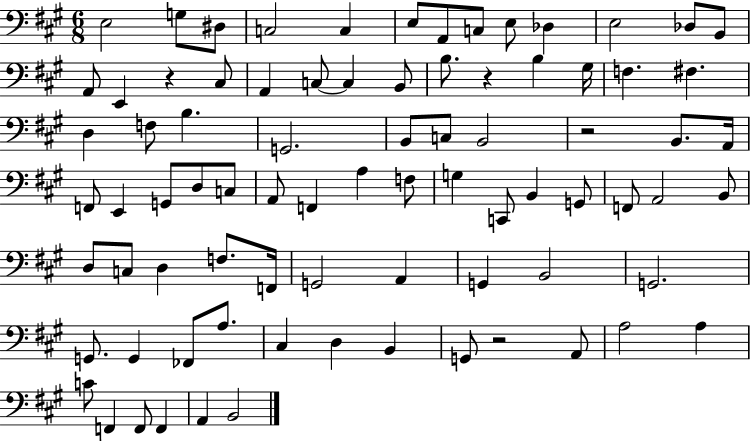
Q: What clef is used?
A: bass